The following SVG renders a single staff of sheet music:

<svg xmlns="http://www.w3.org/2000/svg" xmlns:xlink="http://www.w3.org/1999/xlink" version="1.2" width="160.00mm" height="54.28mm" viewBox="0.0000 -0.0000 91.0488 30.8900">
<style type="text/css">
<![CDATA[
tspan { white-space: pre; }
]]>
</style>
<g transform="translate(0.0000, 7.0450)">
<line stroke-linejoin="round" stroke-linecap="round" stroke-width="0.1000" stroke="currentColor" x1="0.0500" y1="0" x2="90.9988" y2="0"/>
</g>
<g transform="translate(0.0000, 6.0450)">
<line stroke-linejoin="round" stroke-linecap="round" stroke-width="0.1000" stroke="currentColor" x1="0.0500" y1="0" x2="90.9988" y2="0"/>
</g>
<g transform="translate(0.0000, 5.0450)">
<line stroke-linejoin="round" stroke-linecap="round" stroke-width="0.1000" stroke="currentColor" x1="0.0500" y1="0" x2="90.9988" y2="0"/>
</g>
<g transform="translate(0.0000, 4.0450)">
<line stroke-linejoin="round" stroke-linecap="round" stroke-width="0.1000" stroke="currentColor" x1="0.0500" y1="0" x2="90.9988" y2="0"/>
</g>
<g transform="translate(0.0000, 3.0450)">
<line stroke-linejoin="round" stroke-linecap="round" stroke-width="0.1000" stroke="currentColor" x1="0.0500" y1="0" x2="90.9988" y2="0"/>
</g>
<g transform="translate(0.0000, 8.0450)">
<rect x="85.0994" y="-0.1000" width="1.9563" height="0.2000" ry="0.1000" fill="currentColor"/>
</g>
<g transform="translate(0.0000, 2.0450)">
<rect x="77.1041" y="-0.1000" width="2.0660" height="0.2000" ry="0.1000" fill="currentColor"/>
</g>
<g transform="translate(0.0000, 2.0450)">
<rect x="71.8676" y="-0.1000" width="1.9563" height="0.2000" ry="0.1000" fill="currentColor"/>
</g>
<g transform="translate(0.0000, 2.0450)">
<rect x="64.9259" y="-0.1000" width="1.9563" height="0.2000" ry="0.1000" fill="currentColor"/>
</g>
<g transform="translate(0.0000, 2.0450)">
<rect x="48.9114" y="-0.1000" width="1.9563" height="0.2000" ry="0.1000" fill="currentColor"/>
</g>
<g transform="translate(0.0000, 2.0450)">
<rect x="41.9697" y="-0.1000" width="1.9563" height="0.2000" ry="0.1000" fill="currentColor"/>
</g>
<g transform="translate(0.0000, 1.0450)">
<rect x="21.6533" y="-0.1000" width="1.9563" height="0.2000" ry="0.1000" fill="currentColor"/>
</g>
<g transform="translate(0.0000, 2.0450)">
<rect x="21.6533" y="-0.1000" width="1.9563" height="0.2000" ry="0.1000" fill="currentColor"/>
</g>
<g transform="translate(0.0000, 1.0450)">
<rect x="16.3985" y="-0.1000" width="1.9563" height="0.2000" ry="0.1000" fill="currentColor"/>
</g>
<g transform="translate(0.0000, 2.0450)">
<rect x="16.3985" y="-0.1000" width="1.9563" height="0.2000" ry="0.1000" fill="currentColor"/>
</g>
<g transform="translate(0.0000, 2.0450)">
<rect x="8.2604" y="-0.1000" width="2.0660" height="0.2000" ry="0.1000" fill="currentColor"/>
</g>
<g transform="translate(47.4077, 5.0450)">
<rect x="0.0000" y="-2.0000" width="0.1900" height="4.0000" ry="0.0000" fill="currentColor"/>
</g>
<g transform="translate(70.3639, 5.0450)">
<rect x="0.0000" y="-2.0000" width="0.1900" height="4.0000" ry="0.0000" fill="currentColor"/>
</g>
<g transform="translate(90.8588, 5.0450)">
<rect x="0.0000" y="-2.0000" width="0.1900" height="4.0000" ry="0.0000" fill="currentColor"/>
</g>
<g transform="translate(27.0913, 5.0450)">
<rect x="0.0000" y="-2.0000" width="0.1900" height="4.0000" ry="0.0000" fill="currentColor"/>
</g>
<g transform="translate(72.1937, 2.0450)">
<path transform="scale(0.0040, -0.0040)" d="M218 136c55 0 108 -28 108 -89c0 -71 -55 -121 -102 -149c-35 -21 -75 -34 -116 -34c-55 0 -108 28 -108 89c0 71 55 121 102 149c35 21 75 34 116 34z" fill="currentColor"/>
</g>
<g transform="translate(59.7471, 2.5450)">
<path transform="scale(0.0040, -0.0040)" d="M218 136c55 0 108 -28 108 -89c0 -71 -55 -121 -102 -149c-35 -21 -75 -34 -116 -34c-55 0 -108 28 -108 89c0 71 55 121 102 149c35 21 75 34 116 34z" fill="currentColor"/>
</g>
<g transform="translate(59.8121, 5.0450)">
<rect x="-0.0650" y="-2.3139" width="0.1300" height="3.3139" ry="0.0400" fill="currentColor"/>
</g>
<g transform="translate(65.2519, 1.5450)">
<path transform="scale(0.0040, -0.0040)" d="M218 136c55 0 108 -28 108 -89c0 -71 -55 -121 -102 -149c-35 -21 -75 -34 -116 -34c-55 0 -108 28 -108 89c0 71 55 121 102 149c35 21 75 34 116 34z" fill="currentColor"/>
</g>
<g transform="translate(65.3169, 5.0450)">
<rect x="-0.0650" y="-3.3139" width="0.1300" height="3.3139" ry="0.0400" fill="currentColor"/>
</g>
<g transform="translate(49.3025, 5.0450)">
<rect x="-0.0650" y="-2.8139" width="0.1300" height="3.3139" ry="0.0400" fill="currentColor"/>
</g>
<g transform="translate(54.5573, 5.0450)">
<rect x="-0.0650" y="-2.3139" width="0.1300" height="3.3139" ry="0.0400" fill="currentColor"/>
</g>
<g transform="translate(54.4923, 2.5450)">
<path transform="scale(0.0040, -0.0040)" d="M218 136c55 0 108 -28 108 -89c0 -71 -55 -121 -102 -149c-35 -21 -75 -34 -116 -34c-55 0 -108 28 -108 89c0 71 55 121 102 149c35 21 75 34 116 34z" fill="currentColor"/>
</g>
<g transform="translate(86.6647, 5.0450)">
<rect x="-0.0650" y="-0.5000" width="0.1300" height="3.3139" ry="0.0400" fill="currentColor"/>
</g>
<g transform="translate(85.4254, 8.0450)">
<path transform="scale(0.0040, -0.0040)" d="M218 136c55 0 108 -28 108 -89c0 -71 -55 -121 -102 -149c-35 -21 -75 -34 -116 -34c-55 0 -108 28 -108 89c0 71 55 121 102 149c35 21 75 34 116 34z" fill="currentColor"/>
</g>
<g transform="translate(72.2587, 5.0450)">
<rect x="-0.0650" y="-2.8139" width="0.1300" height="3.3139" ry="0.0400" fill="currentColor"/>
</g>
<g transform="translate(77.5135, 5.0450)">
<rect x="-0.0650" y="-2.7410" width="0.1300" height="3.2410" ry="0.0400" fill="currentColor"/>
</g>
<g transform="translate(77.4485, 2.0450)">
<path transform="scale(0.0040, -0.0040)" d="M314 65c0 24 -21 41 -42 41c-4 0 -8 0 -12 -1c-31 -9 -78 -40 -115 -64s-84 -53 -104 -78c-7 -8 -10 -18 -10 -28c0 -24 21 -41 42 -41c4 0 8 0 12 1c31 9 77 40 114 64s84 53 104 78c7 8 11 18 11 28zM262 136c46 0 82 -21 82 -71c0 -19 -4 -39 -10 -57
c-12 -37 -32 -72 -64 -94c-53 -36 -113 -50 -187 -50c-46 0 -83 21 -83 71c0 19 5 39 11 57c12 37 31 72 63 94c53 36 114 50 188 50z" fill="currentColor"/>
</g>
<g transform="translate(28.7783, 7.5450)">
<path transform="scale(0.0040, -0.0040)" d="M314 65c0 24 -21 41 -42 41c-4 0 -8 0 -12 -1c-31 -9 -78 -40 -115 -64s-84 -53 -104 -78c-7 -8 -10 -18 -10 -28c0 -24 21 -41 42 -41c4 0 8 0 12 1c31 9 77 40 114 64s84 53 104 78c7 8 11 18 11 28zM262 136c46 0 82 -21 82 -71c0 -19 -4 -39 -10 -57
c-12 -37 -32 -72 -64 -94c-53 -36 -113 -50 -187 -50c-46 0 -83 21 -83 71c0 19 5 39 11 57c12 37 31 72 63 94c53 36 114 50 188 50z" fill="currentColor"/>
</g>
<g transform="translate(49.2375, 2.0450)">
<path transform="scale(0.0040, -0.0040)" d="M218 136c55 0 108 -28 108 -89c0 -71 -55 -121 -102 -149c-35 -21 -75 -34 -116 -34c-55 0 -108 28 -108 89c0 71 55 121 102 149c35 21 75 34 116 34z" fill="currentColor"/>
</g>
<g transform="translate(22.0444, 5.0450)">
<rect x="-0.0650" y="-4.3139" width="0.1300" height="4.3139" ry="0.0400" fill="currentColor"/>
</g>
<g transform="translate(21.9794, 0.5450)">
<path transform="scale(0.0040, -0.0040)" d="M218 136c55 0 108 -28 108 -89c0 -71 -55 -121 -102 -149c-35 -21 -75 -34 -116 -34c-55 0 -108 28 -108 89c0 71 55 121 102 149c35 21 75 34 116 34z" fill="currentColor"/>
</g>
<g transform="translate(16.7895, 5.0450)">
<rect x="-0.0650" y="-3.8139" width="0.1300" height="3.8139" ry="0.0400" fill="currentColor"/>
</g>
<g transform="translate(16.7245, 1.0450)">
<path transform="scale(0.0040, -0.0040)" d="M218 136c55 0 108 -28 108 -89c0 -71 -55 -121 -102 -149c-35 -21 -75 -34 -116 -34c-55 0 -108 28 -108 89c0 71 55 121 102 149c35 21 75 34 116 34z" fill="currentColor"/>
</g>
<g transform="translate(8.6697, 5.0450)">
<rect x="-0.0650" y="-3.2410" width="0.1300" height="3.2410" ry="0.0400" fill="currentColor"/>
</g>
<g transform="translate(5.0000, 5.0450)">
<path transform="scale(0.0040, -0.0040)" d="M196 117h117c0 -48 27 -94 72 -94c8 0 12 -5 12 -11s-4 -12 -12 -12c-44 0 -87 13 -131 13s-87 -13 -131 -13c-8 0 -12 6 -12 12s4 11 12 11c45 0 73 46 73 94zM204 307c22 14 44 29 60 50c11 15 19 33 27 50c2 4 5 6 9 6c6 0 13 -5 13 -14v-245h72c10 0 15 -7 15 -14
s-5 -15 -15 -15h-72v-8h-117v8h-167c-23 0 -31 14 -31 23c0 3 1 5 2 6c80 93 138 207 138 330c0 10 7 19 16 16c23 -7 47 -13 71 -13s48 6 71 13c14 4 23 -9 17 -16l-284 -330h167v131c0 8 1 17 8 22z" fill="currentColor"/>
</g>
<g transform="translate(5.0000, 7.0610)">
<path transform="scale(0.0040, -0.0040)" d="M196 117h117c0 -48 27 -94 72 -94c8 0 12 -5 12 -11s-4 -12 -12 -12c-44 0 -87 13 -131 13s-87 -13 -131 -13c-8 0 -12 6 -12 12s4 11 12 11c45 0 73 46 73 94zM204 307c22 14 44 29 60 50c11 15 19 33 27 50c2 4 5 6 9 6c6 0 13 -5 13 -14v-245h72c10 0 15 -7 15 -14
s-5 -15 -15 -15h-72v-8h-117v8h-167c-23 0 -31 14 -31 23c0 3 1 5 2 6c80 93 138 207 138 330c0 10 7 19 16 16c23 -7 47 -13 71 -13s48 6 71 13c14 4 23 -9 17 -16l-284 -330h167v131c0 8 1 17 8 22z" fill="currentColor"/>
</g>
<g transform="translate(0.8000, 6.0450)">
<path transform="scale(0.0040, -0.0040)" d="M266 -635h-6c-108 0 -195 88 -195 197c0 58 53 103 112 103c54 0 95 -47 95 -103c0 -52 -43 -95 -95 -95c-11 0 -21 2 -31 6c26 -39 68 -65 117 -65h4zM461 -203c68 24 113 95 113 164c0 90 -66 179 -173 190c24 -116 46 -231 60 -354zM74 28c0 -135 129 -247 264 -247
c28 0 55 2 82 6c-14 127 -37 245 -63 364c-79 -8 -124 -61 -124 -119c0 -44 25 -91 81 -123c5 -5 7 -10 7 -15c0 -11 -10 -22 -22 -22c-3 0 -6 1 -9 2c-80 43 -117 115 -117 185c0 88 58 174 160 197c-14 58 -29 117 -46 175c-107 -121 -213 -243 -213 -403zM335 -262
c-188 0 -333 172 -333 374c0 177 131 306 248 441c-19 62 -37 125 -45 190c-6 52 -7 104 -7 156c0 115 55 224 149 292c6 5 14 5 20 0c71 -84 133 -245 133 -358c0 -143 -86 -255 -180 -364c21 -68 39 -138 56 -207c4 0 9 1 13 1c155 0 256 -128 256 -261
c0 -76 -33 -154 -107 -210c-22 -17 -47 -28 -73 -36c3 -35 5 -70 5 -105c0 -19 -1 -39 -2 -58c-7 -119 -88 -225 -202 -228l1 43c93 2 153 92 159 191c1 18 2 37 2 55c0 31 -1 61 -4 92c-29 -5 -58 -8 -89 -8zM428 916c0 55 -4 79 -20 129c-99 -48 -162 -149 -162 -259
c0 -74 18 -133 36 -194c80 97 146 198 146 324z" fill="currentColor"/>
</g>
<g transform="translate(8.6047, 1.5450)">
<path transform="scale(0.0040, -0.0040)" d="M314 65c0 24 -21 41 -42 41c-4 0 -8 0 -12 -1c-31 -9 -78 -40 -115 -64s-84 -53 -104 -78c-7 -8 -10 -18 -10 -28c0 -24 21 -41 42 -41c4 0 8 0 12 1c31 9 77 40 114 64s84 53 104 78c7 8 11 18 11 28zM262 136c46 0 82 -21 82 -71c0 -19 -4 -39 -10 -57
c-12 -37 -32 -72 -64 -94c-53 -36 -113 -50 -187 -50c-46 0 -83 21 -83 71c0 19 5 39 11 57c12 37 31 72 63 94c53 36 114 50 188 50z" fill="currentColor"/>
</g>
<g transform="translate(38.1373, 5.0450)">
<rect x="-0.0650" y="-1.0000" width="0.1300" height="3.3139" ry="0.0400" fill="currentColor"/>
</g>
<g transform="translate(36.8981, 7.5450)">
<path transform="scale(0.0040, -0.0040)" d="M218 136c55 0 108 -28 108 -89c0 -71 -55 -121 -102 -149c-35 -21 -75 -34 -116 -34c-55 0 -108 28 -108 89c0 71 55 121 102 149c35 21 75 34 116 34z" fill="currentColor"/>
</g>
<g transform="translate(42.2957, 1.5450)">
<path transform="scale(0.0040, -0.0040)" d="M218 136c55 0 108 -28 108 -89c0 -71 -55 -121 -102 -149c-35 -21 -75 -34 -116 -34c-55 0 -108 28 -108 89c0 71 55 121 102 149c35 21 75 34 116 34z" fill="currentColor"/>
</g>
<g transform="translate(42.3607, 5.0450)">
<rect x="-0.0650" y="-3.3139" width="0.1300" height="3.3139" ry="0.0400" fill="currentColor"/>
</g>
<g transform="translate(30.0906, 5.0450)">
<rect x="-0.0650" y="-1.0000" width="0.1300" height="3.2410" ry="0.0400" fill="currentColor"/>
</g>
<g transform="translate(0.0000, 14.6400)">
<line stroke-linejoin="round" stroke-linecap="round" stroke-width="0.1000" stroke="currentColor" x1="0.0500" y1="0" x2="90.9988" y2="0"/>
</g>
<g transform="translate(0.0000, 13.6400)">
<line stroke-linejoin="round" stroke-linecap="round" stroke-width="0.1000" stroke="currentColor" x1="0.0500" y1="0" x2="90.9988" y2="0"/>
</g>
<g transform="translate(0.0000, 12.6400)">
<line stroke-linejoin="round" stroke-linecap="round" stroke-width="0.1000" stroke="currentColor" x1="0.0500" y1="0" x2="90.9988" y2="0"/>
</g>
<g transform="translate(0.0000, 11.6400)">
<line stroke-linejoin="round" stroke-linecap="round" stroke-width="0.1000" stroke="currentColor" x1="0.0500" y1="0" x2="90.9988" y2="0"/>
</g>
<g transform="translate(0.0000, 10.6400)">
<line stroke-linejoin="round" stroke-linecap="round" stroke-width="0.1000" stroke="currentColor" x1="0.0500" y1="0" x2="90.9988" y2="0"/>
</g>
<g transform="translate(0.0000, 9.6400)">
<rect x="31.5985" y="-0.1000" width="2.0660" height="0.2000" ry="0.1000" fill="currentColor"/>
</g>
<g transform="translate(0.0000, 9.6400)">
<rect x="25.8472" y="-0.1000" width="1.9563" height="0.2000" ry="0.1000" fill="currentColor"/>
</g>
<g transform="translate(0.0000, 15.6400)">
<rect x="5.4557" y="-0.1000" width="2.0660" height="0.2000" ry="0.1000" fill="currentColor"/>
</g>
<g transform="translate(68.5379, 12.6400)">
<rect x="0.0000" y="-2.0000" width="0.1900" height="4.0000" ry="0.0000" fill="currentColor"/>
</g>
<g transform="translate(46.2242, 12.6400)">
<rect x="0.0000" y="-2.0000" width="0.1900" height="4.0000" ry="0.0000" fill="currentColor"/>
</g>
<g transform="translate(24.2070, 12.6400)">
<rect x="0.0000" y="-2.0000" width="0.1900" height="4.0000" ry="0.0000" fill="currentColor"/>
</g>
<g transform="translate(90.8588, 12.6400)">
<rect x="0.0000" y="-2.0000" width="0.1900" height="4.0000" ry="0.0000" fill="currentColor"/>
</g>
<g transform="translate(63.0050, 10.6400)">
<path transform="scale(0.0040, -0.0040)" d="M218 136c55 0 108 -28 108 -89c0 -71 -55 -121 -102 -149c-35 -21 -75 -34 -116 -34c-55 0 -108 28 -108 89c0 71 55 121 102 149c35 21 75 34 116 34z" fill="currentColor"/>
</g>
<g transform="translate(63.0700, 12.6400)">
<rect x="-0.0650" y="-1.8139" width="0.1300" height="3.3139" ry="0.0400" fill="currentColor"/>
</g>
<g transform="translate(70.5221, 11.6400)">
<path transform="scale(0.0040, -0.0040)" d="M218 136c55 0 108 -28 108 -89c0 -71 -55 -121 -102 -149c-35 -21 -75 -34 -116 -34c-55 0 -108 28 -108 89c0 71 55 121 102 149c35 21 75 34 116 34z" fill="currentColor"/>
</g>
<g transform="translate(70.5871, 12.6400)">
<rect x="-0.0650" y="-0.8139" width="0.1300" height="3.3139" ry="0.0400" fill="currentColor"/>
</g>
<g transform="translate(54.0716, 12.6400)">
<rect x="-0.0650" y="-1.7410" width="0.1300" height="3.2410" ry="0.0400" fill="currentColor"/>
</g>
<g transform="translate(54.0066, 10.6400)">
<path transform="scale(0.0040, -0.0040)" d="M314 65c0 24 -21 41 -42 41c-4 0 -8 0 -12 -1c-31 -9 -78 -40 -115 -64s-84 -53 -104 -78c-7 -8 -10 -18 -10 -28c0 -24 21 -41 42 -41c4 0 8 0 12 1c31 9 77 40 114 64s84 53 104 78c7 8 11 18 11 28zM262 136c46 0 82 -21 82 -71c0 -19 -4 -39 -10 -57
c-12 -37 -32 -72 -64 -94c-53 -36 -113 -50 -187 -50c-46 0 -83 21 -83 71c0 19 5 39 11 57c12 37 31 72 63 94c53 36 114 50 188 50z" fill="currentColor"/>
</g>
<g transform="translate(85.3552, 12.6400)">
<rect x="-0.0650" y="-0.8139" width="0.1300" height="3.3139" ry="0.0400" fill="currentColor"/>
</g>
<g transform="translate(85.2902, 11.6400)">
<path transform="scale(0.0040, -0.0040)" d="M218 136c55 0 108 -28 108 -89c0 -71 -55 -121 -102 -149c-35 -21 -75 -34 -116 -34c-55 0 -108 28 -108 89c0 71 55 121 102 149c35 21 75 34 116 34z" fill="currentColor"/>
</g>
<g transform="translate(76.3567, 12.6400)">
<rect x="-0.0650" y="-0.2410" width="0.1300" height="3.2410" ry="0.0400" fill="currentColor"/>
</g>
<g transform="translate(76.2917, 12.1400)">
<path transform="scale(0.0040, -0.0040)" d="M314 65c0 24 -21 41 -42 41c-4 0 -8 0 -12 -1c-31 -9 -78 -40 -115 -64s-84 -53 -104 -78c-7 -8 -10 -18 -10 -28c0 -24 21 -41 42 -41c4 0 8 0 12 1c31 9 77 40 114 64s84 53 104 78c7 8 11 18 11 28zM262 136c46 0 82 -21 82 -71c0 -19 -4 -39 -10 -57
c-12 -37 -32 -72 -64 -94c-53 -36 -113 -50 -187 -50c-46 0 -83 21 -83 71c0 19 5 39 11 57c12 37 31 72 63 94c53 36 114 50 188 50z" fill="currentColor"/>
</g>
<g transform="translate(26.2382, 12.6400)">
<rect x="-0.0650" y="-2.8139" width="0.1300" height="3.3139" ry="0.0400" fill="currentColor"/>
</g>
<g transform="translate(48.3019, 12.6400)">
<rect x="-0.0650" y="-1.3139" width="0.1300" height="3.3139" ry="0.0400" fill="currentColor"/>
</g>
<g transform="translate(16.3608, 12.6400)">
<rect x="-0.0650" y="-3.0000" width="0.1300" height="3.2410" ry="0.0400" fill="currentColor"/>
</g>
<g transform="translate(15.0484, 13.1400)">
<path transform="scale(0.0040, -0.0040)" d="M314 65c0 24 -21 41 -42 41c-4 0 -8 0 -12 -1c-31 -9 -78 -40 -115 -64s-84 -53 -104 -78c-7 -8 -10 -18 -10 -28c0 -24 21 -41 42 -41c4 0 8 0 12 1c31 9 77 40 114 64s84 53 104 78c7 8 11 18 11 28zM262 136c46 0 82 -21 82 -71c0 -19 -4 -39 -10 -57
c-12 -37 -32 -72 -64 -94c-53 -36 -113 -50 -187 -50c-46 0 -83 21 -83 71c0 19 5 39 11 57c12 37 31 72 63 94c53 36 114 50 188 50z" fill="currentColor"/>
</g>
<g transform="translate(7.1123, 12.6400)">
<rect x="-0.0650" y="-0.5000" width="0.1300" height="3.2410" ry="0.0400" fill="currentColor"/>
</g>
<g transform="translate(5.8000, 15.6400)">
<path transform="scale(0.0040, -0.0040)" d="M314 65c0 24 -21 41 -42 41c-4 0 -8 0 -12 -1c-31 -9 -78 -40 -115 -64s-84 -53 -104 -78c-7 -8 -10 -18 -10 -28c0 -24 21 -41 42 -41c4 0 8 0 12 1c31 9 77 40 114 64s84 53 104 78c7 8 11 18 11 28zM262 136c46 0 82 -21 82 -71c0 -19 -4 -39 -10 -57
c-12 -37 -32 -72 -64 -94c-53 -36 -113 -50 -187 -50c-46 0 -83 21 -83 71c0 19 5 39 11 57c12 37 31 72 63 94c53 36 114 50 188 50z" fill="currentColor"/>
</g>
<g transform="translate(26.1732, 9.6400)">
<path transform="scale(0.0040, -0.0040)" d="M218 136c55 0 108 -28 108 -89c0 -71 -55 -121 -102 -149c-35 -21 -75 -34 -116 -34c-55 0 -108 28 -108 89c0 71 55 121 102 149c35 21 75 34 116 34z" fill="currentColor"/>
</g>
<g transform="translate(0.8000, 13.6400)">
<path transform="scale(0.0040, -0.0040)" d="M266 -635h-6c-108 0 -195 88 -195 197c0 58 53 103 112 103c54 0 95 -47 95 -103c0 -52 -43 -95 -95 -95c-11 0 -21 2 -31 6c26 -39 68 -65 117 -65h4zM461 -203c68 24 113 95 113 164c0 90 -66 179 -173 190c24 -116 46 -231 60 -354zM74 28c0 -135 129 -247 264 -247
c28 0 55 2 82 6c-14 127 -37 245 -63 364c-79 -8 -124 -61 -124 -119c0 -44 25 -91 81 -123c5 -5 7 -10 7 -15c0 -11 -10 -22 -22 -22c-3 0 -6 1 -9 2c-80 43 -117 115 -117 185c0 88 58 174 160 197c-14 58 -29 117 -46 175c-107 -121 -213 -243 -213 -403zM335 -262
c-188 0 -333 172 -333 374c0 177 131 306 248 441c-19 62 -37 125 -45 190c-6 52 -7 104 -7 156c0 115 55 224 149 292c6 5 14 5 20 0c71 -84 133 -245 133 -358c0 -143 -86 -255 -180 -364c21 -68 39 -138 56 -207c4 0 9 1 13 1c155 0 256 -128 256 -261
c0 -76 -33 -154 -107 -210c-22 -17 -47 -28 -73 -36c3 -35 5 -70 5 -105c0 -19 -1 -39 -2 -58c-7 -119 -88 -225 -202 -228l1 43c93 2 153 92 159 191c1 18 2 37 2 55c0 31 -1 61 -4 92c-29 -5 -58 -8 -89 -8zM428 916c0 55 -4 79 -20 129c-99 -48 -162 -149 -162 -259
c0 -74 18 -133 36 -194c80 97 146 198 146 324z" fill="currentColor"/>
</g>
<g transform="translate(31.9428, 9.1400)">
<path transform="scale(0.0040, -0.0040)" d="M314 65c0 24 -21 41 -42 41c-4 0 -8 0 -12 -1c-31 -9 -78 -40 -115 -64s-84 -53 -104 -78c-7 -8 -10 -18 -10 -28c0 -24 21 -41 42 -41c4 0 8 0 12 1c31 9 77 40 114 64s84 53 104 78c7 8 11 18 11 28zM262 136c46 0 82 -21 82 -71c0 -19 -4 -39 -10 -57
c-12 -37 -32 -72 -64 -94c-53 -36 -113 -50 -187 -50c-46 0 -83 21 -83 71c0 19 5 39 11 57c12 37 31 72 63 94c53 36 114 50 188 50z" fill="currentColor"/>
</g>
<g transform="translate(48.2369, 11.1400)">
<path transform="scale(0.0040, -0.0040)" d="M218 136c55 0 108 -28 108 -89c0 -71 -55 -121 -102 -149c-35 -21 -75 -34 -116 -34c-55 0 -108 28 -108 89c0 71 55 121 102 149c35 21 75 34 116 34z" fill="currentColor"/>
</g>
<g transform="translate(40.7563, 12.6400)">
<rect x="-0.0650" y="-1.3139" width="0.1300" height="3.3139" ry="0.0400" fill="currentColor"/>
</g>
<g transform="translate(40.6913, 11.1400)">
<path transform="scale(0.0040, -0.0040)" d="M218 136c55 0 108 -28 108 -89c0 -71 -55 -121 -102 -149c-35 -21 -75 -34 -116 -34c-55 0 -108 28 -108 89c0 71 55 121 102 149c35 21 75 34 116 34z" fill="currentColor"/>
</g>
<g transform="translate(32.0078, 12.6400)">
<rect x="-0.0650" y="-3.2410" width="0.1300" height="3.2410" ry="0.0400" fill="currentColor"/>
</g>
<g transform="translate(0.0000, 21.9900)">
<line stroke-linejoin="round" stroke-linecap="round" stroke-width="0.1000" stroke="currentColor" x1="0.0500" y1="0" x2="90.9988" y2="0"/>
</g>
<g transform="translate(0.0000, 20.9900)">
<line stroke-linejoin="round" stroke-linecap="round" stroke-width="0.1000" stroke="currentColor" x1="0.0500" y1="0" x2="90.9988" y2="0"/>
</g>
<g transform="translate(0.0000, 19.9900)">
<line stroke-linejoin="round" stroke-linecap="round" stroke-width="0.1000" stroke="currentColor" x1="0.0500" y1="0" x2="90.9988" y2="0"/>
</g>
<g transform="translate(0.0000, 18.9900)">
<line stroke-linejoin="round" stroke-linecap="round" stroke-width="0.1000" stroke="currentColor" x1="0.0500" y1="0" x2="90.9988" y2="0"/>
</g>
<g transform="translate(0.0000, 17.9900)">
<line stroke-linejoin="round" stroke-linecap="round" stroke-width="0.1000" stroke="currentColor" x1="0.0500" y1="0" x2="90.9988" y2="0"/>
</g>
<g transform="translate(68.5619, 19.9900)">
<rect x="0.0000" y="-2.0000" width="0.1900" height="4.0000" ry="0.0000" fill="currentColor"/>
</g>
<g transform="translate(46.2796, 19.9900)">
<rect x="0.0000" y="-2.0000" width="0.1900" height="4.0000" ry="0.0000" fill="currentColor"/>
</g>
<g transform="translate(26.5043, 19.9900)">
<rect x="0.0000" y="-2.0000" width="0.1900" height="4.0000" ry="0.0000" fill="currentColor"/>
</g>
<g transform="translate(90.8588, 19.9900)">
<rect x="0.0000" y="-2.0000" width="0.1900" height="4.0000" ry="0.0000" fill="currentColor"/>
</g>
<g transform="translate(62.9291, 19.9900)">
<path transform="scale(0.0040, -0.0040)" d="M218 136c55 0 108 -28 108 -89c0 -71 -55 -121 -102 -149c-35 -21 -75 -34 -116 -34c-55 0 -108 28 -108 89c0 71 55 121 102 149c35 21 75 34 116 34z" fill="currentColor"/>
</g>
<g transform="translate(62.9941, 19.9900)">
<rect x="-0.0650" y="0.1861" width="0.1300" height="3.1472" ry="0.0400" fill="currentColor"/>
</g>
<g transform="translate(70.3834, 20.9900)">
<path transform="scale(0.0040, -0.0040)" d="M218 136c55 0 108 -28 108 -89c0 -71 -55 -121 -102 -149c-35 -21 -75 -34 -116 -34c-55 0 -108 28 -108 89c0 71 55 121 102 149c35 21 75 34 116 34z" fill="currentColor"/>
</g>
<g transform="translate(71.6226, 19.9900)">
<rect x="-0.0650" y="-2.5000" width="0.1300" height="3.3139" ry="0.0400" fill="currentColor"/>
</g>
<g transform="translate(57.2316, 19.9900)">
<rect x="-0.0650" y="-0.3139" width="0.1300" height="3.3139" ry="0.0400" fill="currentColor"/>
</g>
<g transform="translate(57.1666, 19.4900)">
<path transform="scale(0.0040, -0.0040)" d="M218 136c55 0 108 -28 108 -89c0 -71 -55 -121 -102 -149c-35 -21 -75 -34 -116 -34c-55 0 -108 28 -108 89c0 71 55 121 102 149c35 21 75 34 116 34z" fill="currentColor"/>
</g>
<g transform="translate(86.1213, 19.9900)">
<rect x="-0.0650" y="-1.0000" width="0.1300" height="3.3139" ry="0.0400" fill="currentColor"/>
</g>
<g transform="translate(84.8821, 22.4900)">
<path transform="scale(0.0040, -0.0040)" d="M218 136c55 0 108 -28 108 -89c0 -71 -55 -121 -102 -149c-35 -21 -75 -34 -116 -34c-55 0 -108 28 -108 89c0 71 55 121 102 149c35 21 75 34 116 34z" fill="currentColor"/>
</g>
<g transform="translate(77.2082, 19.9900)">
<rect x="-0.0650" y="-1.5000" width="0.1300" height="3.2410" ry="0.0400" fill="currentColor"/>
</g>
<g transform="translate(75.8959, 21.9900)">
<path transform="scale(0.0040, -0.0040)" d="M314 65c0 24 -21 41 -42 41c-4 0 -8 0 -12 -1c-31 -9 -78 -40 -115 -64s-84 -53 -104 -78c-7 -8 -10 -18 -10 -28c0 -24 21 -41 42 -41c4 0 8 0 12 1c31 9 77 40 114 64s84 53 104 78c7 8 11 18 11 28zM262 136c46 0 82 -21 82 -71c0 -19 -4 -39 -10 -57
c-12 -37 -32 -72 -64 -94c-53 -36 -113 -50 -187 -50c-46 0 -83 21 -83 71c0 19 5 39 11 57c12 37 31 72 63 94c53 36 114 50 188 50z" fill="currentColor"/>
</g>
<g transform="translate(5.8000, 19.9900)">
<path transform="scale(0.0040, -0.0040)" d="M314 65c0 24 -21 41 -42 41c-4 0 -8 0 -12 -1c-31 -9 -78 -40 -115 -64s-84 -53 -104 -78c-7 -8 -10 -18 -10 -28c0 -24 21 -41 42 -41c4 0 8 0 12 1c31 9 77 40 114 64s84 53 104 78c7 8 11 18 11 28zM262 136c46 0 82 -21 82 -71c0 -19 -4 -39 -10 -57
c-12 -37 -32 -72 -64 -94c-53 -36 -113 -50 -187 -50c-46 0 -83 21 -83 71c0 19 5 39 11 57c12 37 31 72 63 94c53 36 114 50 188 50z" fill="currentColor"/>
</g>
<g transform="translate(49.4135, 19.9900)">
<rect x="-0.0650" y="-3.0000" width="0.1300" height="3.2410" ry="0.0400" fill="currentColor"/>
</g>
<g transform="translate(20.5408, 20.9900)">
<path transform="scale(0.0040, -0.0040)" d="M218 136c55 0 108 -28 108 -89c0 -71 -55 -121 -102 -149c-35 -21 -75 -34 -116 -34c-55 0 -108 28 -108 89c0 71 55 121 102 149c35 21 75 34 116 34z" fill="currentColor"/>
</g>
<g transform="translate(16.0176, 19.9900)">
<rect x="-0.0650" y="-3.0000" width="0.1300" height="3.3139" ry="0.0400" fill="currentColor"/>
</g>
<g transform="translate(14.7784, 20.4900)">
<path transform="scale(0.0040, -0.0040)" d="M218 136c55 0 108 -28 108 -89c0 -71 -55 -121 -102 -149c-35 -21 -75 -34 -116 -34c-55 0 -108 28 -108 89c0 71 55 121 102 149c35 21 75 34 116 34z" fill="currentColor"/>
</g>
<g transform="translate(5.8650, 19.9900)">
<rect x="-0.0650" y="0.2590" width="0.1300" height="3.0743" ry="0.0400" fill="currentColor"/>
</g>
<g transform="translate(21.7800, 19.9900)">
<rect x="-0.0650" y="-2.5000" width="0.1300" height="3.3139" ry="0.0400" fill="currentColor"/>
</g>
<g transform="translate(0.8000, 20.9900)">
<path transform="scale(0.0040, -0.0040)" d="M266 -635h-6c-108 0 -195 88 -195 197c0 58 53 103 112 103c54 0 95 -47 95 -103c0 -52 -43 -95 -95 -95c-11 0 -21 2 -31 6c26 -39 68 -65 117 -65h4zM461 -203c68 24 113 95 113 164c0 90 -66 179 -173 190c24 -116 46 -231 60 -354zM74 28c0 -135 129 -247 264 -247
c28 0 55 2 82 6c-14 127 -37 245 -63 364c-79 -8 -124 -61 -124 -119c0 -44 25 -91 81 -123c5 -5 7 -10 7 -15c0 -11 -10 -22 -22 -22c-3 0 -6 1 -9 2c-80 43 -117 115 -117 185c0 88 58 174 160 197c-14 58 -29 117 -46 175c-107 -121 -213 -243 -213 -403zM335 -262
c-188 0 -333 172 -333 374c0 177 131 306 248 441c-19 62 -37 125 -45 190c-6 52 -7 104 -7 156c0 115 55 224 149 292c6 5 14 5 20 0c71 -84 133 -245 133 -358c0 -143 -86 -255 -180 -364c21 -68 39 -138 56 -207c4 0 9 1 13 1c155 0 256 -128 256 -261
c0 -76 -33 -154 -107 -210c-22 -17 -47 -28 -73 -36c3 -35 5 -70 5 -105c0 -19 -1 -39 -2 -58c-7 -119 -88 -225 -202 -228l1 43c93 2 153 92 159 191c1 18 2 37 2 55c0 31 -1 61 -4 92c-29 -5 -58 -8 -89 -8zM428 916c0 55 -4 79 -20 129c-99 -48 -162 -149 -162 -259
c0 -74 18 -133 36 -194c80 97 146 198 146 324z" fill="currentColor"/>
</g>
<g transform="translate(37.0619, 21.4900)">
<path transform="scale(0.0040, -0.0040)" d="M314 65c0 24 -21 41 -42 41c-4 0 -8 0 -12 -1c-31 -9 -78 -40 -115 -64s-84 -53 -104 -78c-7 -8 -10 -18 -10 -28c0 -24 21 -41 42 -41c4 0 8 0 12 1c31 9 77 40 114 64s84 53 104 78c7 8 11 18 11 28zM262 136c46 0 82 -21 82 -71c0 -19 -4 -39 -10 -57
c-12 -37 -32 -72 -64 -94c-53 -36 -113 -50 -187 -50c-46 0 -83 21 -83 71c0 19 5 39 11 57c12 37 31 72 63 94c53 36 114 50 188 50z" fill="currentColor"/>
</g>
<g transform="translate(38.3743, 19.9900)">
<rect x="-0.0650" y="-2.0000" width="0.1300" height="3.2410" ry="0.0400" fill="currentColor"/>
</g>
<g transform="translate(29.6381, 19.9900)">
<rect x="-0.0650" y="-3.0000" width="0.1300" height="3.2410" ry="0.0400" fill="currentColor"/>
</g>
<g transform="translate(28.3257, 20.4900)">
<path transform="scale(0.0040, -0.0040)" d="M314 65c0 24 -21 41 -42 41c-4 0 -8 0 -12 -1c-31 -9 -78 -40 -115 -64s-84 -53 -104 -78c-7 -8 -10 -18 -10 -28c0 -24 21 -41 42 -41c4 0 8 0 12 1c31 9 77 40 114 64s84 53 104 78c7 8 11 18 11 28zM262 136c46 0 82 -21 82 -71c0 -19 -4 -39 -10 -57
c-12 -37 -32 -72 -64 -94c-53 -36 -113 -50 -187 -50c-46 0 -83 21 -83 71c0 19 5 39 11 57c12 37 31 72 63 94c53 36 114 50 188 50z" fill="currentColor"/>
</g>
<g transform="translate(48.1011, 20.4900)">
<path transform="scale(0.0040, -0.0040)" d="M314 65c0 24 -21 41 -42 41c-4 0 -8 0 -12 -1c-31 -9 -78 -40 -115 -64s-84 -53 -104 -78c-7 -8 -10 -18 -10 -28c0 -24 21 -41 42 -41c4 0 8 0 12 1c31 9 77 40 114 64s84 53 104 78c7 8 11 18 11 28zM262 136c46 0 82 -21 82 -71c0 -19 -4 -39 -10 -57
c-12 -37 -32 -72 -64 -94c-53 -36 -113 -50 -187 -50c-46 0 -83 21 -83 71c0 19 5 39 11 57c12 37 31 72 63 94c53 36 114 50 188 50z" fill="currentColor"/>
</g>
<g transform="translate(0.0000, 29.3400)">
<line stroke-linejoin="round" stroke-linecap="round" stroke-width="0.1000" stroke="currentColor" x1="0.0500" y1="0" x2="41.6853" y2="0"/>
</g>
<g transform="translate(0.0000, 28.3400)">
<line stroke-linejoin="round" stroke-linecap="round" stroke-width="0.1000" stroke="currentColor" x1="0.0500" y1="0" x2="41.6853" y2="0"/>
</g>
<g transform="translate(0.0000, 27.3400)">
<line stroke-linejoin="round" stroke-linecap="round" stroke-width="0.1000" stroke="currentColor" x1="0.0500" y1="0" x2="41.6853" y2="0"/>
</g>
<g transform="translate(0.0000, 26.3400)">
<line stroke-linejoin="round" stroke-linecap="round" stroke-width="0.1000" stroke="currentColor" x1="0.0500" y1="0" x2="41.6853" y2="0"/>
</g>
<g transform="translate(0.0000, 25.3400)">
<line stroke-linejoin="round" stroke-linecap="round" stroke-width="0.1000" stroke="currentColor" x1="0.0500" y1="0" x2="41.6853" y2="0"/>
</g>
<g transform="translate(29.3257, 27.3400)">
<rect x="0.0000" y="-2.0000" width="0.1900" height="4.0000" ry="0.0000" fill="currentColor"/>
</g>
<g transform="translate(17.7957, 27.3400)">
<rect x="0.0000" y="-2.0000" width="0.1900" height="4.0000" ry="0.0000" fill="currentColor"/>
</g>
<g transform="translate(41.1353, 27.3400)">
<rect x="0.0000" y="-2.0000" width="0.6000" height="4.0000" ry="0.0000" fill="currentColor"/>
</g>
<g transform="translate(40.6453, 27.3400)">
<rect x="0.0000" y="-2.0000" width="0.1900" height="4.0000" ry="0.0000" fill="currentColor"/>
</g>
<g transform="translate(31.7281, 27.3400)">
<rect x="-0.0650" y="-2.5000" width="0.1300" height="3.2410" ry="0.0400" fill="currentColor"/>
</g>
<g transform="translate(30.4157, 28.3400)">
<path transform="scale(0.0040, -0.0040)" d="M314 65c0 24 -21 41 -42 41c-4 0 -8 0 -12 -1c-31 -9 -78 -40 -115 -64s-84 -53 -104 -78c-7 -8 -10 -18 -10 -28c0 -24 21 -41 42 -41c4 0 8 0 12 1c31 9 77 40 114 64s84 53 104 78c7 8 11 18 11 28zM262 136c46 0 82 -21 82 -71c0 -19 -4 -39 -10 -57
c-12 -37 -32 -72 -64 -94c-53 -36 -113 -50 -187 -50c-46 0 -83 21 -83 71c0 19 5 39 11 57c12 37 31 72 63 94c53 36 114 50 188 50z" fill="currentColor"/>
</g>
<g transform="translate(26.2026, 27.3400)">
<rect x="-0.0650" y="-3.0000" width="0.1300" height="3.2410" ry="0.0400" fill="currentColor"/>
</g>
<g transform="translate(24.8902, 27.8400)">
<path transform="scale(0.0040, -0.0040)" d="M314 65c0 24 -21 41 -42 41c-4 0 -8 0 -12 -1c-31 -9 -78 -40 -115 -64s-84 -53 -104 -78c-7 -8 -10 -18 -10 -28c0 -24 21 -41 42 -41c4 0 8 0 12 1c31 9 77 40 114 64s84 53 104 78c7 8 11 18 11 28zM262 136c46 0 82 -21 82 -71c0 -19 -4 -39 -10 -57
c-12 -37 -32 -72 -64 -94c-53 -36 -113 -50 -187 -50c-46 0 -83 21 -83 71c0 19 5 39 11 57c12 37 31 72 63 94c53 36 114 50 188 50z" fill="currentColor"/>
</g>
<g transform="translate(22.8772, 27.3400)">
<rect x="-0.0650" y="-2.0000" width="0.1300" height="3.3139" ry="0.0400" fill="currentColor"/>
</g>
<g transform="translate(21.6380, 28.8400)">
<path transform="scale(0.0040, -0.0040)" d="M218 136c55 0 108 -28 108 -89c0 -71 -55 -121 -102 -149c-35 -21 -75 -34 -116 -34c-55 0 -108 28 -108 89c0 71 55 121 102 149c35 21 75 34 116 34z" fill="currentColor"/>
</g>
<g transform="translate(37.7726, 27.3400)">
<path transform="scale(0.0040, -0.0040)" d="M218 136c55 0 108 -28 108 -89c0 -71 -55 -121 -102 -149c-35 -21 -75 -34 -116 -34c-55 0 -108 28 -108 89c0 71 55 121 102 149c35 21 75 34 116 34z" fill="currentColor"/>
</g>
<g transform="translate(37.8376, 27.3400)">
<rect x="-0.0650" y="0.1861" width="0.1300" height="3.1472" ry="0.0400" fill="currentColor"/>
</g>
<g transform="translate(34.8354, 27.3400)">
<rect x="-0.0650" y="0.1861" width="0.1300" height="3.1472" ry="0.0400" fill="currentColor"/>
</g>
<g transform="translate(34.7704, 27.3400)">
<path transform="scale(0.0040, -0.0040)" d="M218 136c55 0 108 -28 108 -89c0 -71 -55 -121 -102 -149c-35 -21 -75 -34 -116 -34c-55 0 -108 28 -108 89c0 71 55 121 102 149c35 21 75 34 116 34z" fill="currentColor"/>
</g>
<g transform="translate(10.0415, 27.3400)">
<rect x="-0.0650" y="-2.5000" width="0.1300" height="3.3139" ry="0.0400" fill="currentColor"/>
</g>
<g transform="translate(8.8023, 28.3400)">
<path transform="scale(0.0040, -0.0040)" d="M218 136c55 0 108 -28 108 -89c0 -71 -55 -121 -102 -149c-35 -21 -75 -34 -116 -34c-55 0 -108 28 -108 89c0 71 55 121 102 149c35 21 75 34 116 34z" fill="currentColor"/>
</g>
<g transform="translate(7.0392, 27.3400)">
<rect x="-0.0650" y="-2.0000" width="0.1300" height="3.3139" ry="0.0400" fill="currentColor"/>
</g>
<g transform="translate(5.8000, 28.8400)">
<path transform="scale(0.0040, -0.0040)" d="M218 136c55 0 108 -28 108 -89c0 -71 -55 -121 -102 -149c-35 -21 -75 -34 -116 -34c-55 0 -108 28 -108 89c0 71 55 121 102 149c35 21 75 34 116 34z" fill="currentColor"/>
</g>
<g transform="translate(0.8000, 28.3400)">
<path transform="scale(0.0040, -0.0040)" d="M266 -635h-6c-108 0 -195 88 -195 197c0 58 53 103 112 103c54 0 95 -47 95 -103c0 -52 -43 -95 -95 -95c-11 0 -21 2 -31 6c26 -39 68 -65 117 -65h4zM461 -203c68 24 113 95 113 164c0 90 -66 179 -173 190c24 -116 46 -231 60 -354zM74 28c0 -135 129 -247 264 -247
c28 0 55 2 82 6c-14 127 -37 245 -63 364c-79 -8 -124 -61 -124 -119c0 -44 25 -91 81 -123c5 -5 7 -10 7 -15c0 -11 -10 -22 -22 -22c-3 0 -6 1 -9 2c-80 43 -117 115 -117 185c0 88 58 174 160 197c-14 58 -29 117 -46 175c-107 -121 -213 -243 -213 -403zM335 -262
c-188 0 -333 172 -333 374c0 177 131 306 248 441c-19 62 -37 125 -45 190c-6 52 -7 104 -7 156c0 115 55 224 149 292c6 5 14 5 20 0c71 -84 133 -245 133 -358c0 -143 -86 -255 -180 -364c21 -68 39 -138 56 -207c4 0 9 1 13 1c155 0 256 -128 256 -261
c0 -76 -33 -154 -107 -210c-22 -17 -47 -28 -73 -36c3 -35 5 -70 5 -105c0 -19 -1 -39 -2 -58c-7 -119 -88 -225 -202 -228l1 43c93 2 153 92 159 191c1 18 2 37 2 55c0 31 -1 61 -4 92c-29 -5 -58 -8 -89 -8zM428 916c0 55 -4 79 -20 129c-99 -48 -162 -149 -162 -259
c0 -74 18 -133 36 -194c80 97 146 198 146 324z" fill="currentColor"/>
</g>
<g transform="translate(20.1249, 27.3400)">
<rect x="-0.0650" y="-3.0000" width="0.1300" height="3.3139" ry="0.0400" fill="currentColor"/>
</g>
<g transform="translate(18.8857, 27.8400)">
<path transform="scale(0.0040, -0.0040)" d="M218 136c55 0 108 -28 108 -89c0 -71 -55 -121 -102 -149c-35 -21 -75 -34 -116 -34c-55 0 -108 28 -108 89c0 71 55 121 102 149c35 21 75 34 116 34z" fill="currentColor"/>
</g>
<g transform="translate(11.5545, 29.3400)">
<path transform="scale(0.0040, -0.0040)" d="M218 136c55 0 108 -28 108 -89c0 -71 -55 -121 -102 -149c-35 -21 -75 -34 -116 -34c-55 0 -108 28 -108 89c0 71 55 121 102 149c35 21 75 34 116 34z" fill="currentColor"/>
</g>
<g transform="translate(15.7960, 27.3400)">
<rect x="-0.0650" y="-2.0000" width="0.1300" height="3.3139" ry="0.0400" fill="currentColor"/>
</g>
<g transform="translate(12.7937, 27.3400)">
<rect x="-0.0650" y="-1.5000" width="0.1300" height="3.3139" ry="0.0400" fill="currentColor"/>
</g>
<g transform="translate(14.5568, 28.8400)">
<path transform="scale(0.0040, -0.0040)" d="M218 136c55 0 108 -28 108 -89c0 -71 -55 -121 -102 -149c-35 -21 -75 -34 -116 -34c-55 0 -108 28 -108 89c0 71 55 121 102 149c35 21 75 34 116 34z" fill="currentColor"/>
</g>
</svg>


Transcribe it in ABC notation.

X:1
T:
M:4/4
L:1/8
K:C
b4 c'2 d'2 | D4 D2 b2 | a2 g2 g2 b2 | a2 a4 C2 |
C4 A4 | a2 b4 e2 | e2 f4 f2 | d2 c4 d2 |
B4 A2 G2 | A4 F4 | A4 c2 B2 | G2 E4 D2 |
F2 G2 E2 F2 | A2 F2 A4 | G4 B2 B2 |]